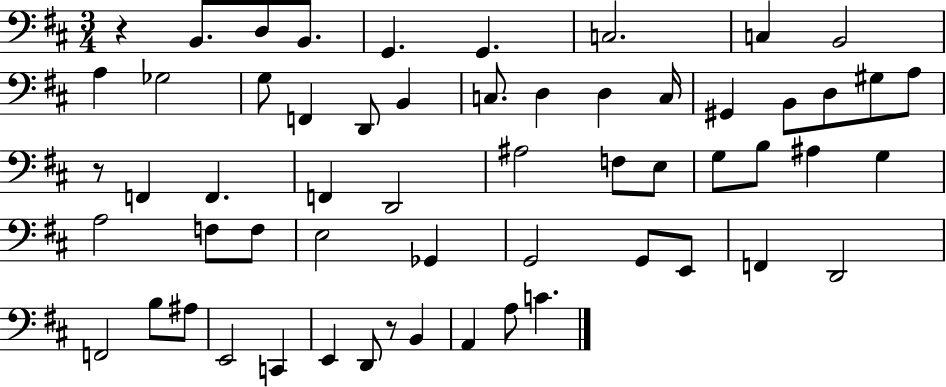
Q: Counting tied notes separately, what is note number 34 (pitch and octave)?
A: G3